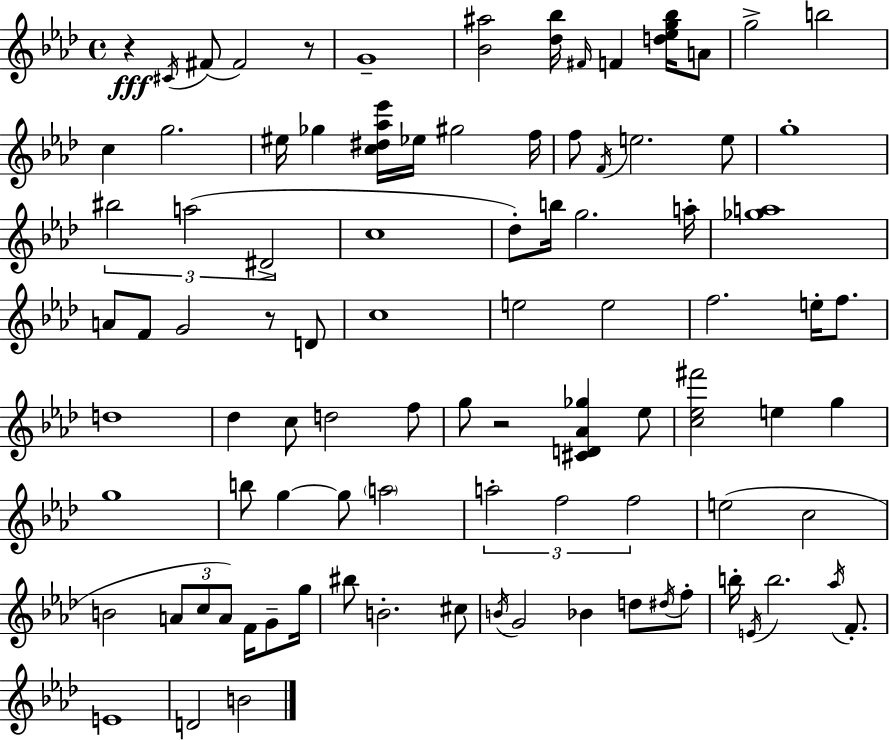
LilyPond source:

{
  \clef treble
  \time 4/4
  \defaultTimeSignature
  \key aes \major
  r4\fff \acciaccatura { cis'16 }( fis'8 fis'2) r8 | g'1-- | <bes' ais''>2 <des'' bes''>16 \grace { fis'16 } f'4 <d'' ees'' g'' bes''>16 a'8 | g''2-> b''2 | \break c''4 g''2. | eis''16 ges''4 <c'' dis'' aes'' ees'''>16 ees''16 gis''2 f''16 | f''8 \acciaccatura { f'16 } e''2. e''8 | g''1-. | \break \tuplet 3/2 { bis''2 a''2( dis'2-> } | c''1 | des''8-.) b''16 g''2. a''16-. | <ges'' a''>1 | \break a'8 f'8 g'2 r8 d'8 | c''1 | e''2 e''2 | f''2. e''16-. f''8. | \break d''1 | des''4 c''8 d''2 f''8 | g''8 r2 <cis' d' aes' ges''>4 ees''8 | <c'' ees'' fis'''>2 e''4 g''4 | \break g''1 | b''8 g''4~ g''8 \parenthesize a''2 | \tuplet 3/2 { a''2-. f''2 f''2 } | e''2( c''2 | \break b'2 \tuplet 3/2 { a'8 c''8 a'8) } f'16 g'8-- g''16 | bis''8 b'2.-. cis''8 | \acciaccatura { b'16 } g'2 bes'4 d''8 \acciaccatura { dis''16 } f''8-. | b''16-. \acciaccatura { e'16 } b''2. \acciaccatura { aes''16 } f'8.-. | \break e'1 | d'2 b'2 | \bar "|."
}